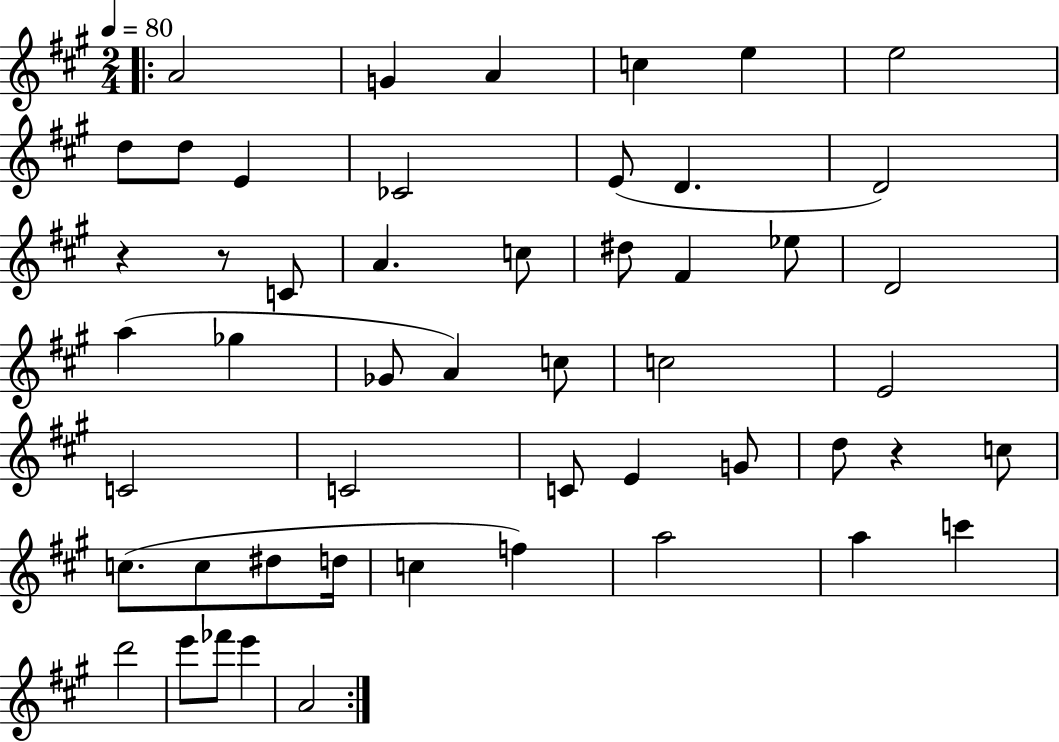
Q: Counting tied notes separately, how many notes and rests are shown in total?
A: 51